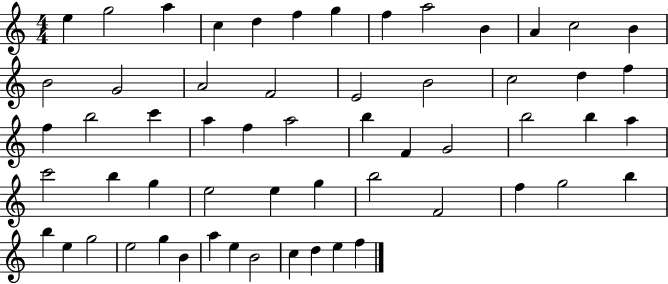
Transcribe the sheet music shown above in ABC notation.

X:1
T:
M:4/4
L:1/8
K:C
e2 g4 a2 | c2 d2 f2 g2 | f2 a4 B2 | A2 c4 B2 |
B4 G4 | A4 F4 | E4 B4 | c4 d2 f2 |
f2 b4 c'2 | a2 f2 a4 | b2 F2 G4 | b4 b2 a2 |
c'4 b2 g2 | e4 e2 g2 | b4 F4 | f2 g4 b2 |
b2 e2 g4 | e4 g2 B2 | a2 e2 B4 | c2 d2 e2 f2 |]